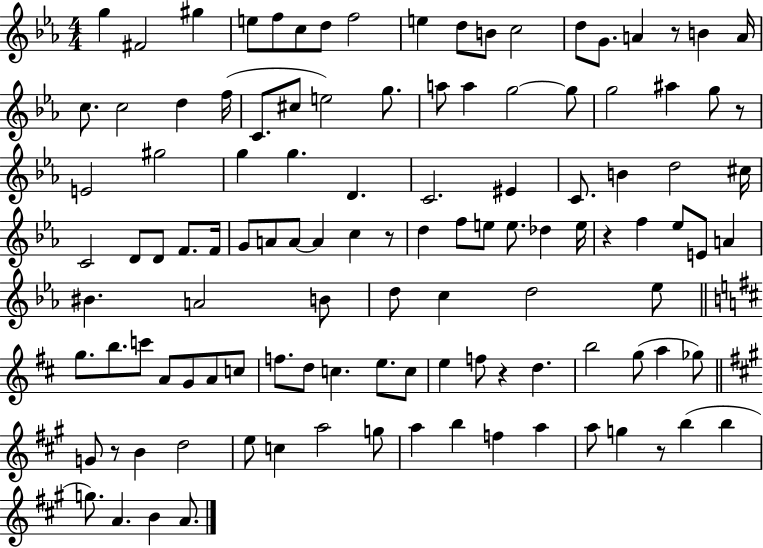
G5/q F#4/h G#5/q E5/e F5/e C5/e D5/e F5/h E5/q D5/e B4/e C5/h D5/e G4/e. A4/q R/e B4/q A4/s C5/e. C5/h D5/q F5/s C4/e. C#5/e E5/h G5/e. A5/e A5/q G5/h G5/e G5/h A#5/q G5/e R/e E4/h G#5/h G5/q G5/q. D4/q. C4/h. E#4/q C4/e. B4/q D5/h C#5/s C4/h D4/e D4/e F4/e. F4/s G4/e A4/e A4/e A4/q C5/q R/e D5/q F5/e E5/e E5/e. Db5/q E5/s R/q F5/q Eb5/e E4/e A4/q B#4/q. A4/h B4/e D5/e C5/q D5/h Eb5/e G5/e. B5/e. C6/e A4/e G4/e A4/e C5/e F5/e. D5/e C5/q. E5/e. C5/e E5/q F5/e R/q D5/q. B5/h G5/e A5/q Gb5/e G4/e R/e B4/q D5/h E5/e C5/q A5/h G5/e A5/q B5/q F5/q A5/q A5/e G5/q R/e B5/q B5/q G5/e. A4/q. B4/q A4/e.